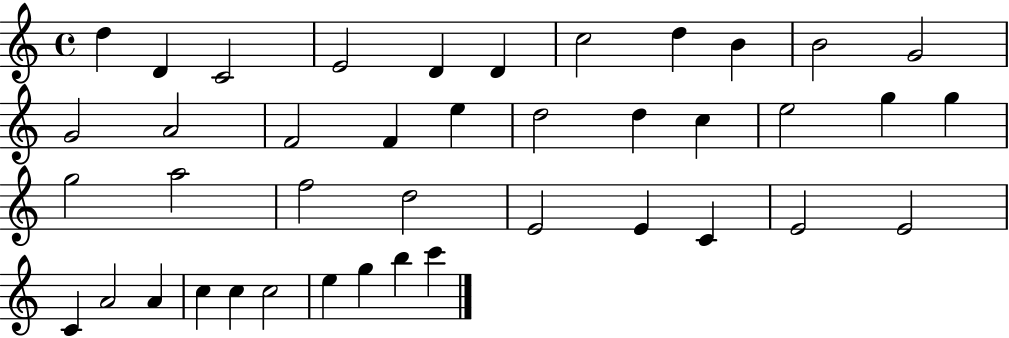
X:1
T:
M:C
L:1/8
K:C
d2 D2 C4 | E4 D2 D2 | c4 d2 B2 | B4 G4 |
G4 A4 | F4 F2 e2 | d4 d2 c2 | e4 g2 g2 |
g4 a4 | f4 d4 | E4 E2 C2 | E4 E4 |
C2 A4 A2 | c2 c2 c4 | e2 g2 b2 c'2 |]